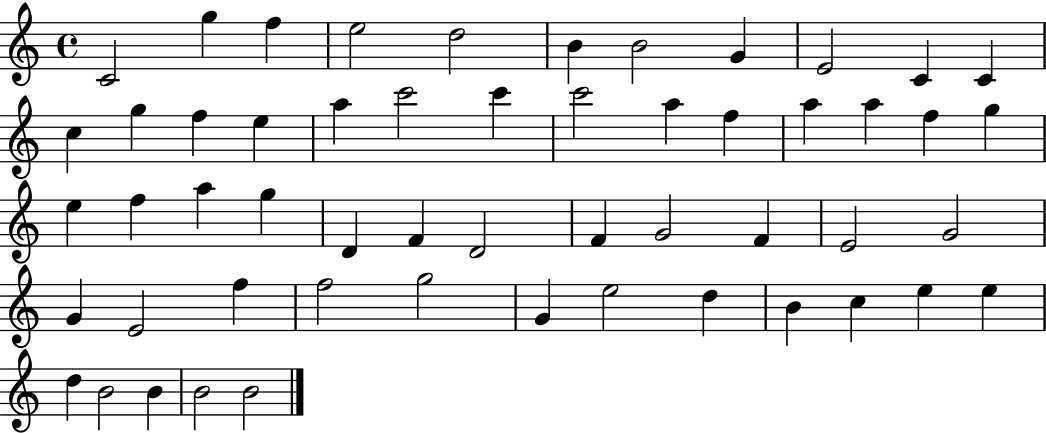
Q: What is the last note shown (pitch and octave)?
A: B4